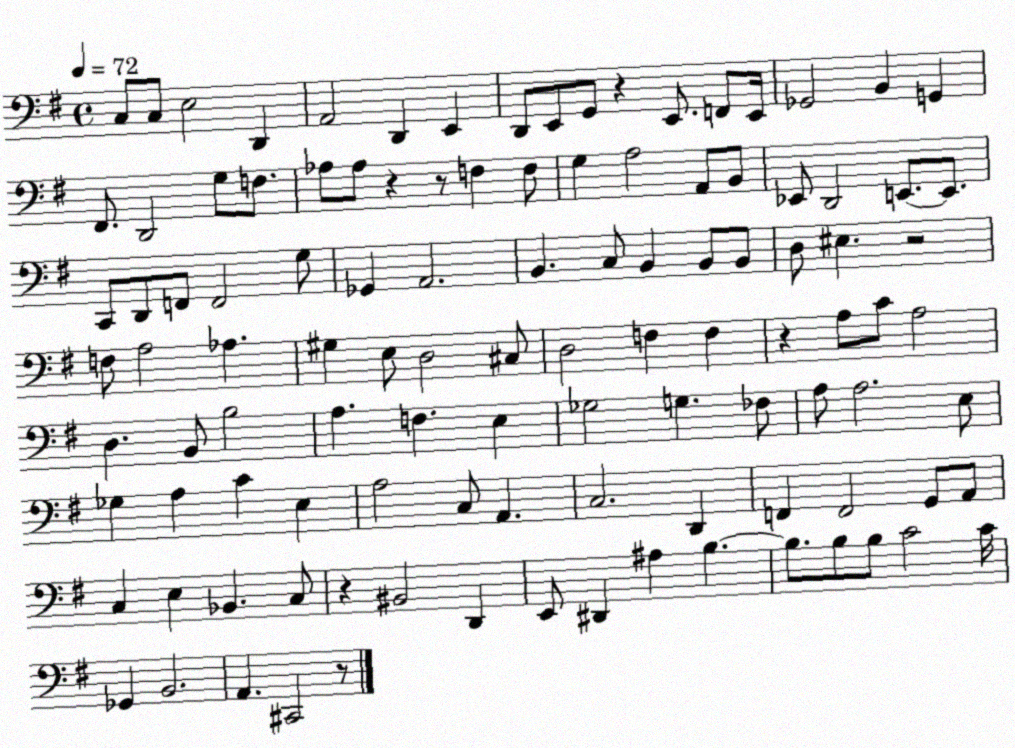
X:1
T:
M:C
L:1/8
Q:1/4=72
K:G clef=bass
C, C, E,4 D,,2 | A,,4 D,,2 E,,2 | D,, E,, G,, z2 E,,3/2 =F,, E,,/2 | _G,,4 B,,2 =G,,2 |
F,,3/2 D,,4 G, =F,3/2 | _A, _A, z2 z =F,2 =F, | G,2 A,4 A,, B,, | _E,, D,,4 =E,,3/2- =E,,3/2 |
C,, D,, =F,, =F,,4 G, | _G,,2 A,,6 | B,,3 C, B,,2 B,, B,, | D, ^E,3 z4 |
=F, A,4 _A,3 | ^G,2 E, D,4 ^C, | D,4 =F,2 =F,2 | z2 A, C A,4 |
D,3 B,, B,4 | A,3 =F,3 E,2 | _G,4 =G,3 _F, | A, A,6 E, |
_G,2 A,2 C2 E,2 | A,4 C, A,,3 | C,6 D,,2 | =F,,2 =F,,4 G,, A,, |
C,2 E,2 _B,,3 C, | z2 ^B,,4 D,,2 | E,, ^D,,2 ^A,2 B,3- | B,3/2 B, B, C4 C/2 |
_G,,2 B,,6 | A,,3 ^C,,4 z |]